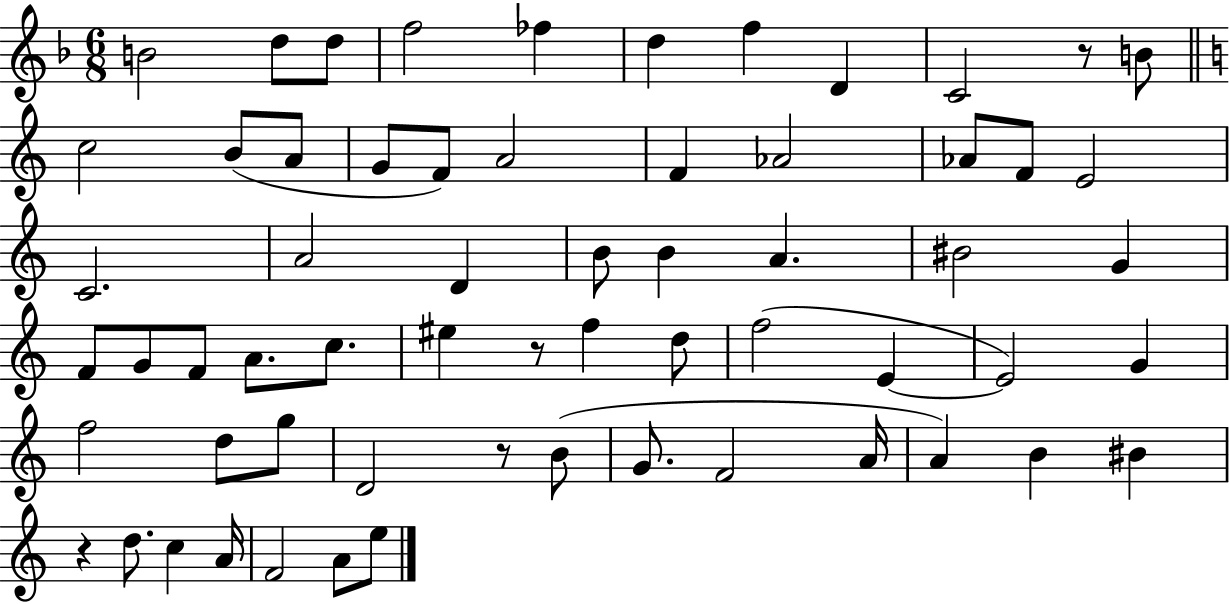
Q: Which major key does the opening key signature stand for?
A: F major